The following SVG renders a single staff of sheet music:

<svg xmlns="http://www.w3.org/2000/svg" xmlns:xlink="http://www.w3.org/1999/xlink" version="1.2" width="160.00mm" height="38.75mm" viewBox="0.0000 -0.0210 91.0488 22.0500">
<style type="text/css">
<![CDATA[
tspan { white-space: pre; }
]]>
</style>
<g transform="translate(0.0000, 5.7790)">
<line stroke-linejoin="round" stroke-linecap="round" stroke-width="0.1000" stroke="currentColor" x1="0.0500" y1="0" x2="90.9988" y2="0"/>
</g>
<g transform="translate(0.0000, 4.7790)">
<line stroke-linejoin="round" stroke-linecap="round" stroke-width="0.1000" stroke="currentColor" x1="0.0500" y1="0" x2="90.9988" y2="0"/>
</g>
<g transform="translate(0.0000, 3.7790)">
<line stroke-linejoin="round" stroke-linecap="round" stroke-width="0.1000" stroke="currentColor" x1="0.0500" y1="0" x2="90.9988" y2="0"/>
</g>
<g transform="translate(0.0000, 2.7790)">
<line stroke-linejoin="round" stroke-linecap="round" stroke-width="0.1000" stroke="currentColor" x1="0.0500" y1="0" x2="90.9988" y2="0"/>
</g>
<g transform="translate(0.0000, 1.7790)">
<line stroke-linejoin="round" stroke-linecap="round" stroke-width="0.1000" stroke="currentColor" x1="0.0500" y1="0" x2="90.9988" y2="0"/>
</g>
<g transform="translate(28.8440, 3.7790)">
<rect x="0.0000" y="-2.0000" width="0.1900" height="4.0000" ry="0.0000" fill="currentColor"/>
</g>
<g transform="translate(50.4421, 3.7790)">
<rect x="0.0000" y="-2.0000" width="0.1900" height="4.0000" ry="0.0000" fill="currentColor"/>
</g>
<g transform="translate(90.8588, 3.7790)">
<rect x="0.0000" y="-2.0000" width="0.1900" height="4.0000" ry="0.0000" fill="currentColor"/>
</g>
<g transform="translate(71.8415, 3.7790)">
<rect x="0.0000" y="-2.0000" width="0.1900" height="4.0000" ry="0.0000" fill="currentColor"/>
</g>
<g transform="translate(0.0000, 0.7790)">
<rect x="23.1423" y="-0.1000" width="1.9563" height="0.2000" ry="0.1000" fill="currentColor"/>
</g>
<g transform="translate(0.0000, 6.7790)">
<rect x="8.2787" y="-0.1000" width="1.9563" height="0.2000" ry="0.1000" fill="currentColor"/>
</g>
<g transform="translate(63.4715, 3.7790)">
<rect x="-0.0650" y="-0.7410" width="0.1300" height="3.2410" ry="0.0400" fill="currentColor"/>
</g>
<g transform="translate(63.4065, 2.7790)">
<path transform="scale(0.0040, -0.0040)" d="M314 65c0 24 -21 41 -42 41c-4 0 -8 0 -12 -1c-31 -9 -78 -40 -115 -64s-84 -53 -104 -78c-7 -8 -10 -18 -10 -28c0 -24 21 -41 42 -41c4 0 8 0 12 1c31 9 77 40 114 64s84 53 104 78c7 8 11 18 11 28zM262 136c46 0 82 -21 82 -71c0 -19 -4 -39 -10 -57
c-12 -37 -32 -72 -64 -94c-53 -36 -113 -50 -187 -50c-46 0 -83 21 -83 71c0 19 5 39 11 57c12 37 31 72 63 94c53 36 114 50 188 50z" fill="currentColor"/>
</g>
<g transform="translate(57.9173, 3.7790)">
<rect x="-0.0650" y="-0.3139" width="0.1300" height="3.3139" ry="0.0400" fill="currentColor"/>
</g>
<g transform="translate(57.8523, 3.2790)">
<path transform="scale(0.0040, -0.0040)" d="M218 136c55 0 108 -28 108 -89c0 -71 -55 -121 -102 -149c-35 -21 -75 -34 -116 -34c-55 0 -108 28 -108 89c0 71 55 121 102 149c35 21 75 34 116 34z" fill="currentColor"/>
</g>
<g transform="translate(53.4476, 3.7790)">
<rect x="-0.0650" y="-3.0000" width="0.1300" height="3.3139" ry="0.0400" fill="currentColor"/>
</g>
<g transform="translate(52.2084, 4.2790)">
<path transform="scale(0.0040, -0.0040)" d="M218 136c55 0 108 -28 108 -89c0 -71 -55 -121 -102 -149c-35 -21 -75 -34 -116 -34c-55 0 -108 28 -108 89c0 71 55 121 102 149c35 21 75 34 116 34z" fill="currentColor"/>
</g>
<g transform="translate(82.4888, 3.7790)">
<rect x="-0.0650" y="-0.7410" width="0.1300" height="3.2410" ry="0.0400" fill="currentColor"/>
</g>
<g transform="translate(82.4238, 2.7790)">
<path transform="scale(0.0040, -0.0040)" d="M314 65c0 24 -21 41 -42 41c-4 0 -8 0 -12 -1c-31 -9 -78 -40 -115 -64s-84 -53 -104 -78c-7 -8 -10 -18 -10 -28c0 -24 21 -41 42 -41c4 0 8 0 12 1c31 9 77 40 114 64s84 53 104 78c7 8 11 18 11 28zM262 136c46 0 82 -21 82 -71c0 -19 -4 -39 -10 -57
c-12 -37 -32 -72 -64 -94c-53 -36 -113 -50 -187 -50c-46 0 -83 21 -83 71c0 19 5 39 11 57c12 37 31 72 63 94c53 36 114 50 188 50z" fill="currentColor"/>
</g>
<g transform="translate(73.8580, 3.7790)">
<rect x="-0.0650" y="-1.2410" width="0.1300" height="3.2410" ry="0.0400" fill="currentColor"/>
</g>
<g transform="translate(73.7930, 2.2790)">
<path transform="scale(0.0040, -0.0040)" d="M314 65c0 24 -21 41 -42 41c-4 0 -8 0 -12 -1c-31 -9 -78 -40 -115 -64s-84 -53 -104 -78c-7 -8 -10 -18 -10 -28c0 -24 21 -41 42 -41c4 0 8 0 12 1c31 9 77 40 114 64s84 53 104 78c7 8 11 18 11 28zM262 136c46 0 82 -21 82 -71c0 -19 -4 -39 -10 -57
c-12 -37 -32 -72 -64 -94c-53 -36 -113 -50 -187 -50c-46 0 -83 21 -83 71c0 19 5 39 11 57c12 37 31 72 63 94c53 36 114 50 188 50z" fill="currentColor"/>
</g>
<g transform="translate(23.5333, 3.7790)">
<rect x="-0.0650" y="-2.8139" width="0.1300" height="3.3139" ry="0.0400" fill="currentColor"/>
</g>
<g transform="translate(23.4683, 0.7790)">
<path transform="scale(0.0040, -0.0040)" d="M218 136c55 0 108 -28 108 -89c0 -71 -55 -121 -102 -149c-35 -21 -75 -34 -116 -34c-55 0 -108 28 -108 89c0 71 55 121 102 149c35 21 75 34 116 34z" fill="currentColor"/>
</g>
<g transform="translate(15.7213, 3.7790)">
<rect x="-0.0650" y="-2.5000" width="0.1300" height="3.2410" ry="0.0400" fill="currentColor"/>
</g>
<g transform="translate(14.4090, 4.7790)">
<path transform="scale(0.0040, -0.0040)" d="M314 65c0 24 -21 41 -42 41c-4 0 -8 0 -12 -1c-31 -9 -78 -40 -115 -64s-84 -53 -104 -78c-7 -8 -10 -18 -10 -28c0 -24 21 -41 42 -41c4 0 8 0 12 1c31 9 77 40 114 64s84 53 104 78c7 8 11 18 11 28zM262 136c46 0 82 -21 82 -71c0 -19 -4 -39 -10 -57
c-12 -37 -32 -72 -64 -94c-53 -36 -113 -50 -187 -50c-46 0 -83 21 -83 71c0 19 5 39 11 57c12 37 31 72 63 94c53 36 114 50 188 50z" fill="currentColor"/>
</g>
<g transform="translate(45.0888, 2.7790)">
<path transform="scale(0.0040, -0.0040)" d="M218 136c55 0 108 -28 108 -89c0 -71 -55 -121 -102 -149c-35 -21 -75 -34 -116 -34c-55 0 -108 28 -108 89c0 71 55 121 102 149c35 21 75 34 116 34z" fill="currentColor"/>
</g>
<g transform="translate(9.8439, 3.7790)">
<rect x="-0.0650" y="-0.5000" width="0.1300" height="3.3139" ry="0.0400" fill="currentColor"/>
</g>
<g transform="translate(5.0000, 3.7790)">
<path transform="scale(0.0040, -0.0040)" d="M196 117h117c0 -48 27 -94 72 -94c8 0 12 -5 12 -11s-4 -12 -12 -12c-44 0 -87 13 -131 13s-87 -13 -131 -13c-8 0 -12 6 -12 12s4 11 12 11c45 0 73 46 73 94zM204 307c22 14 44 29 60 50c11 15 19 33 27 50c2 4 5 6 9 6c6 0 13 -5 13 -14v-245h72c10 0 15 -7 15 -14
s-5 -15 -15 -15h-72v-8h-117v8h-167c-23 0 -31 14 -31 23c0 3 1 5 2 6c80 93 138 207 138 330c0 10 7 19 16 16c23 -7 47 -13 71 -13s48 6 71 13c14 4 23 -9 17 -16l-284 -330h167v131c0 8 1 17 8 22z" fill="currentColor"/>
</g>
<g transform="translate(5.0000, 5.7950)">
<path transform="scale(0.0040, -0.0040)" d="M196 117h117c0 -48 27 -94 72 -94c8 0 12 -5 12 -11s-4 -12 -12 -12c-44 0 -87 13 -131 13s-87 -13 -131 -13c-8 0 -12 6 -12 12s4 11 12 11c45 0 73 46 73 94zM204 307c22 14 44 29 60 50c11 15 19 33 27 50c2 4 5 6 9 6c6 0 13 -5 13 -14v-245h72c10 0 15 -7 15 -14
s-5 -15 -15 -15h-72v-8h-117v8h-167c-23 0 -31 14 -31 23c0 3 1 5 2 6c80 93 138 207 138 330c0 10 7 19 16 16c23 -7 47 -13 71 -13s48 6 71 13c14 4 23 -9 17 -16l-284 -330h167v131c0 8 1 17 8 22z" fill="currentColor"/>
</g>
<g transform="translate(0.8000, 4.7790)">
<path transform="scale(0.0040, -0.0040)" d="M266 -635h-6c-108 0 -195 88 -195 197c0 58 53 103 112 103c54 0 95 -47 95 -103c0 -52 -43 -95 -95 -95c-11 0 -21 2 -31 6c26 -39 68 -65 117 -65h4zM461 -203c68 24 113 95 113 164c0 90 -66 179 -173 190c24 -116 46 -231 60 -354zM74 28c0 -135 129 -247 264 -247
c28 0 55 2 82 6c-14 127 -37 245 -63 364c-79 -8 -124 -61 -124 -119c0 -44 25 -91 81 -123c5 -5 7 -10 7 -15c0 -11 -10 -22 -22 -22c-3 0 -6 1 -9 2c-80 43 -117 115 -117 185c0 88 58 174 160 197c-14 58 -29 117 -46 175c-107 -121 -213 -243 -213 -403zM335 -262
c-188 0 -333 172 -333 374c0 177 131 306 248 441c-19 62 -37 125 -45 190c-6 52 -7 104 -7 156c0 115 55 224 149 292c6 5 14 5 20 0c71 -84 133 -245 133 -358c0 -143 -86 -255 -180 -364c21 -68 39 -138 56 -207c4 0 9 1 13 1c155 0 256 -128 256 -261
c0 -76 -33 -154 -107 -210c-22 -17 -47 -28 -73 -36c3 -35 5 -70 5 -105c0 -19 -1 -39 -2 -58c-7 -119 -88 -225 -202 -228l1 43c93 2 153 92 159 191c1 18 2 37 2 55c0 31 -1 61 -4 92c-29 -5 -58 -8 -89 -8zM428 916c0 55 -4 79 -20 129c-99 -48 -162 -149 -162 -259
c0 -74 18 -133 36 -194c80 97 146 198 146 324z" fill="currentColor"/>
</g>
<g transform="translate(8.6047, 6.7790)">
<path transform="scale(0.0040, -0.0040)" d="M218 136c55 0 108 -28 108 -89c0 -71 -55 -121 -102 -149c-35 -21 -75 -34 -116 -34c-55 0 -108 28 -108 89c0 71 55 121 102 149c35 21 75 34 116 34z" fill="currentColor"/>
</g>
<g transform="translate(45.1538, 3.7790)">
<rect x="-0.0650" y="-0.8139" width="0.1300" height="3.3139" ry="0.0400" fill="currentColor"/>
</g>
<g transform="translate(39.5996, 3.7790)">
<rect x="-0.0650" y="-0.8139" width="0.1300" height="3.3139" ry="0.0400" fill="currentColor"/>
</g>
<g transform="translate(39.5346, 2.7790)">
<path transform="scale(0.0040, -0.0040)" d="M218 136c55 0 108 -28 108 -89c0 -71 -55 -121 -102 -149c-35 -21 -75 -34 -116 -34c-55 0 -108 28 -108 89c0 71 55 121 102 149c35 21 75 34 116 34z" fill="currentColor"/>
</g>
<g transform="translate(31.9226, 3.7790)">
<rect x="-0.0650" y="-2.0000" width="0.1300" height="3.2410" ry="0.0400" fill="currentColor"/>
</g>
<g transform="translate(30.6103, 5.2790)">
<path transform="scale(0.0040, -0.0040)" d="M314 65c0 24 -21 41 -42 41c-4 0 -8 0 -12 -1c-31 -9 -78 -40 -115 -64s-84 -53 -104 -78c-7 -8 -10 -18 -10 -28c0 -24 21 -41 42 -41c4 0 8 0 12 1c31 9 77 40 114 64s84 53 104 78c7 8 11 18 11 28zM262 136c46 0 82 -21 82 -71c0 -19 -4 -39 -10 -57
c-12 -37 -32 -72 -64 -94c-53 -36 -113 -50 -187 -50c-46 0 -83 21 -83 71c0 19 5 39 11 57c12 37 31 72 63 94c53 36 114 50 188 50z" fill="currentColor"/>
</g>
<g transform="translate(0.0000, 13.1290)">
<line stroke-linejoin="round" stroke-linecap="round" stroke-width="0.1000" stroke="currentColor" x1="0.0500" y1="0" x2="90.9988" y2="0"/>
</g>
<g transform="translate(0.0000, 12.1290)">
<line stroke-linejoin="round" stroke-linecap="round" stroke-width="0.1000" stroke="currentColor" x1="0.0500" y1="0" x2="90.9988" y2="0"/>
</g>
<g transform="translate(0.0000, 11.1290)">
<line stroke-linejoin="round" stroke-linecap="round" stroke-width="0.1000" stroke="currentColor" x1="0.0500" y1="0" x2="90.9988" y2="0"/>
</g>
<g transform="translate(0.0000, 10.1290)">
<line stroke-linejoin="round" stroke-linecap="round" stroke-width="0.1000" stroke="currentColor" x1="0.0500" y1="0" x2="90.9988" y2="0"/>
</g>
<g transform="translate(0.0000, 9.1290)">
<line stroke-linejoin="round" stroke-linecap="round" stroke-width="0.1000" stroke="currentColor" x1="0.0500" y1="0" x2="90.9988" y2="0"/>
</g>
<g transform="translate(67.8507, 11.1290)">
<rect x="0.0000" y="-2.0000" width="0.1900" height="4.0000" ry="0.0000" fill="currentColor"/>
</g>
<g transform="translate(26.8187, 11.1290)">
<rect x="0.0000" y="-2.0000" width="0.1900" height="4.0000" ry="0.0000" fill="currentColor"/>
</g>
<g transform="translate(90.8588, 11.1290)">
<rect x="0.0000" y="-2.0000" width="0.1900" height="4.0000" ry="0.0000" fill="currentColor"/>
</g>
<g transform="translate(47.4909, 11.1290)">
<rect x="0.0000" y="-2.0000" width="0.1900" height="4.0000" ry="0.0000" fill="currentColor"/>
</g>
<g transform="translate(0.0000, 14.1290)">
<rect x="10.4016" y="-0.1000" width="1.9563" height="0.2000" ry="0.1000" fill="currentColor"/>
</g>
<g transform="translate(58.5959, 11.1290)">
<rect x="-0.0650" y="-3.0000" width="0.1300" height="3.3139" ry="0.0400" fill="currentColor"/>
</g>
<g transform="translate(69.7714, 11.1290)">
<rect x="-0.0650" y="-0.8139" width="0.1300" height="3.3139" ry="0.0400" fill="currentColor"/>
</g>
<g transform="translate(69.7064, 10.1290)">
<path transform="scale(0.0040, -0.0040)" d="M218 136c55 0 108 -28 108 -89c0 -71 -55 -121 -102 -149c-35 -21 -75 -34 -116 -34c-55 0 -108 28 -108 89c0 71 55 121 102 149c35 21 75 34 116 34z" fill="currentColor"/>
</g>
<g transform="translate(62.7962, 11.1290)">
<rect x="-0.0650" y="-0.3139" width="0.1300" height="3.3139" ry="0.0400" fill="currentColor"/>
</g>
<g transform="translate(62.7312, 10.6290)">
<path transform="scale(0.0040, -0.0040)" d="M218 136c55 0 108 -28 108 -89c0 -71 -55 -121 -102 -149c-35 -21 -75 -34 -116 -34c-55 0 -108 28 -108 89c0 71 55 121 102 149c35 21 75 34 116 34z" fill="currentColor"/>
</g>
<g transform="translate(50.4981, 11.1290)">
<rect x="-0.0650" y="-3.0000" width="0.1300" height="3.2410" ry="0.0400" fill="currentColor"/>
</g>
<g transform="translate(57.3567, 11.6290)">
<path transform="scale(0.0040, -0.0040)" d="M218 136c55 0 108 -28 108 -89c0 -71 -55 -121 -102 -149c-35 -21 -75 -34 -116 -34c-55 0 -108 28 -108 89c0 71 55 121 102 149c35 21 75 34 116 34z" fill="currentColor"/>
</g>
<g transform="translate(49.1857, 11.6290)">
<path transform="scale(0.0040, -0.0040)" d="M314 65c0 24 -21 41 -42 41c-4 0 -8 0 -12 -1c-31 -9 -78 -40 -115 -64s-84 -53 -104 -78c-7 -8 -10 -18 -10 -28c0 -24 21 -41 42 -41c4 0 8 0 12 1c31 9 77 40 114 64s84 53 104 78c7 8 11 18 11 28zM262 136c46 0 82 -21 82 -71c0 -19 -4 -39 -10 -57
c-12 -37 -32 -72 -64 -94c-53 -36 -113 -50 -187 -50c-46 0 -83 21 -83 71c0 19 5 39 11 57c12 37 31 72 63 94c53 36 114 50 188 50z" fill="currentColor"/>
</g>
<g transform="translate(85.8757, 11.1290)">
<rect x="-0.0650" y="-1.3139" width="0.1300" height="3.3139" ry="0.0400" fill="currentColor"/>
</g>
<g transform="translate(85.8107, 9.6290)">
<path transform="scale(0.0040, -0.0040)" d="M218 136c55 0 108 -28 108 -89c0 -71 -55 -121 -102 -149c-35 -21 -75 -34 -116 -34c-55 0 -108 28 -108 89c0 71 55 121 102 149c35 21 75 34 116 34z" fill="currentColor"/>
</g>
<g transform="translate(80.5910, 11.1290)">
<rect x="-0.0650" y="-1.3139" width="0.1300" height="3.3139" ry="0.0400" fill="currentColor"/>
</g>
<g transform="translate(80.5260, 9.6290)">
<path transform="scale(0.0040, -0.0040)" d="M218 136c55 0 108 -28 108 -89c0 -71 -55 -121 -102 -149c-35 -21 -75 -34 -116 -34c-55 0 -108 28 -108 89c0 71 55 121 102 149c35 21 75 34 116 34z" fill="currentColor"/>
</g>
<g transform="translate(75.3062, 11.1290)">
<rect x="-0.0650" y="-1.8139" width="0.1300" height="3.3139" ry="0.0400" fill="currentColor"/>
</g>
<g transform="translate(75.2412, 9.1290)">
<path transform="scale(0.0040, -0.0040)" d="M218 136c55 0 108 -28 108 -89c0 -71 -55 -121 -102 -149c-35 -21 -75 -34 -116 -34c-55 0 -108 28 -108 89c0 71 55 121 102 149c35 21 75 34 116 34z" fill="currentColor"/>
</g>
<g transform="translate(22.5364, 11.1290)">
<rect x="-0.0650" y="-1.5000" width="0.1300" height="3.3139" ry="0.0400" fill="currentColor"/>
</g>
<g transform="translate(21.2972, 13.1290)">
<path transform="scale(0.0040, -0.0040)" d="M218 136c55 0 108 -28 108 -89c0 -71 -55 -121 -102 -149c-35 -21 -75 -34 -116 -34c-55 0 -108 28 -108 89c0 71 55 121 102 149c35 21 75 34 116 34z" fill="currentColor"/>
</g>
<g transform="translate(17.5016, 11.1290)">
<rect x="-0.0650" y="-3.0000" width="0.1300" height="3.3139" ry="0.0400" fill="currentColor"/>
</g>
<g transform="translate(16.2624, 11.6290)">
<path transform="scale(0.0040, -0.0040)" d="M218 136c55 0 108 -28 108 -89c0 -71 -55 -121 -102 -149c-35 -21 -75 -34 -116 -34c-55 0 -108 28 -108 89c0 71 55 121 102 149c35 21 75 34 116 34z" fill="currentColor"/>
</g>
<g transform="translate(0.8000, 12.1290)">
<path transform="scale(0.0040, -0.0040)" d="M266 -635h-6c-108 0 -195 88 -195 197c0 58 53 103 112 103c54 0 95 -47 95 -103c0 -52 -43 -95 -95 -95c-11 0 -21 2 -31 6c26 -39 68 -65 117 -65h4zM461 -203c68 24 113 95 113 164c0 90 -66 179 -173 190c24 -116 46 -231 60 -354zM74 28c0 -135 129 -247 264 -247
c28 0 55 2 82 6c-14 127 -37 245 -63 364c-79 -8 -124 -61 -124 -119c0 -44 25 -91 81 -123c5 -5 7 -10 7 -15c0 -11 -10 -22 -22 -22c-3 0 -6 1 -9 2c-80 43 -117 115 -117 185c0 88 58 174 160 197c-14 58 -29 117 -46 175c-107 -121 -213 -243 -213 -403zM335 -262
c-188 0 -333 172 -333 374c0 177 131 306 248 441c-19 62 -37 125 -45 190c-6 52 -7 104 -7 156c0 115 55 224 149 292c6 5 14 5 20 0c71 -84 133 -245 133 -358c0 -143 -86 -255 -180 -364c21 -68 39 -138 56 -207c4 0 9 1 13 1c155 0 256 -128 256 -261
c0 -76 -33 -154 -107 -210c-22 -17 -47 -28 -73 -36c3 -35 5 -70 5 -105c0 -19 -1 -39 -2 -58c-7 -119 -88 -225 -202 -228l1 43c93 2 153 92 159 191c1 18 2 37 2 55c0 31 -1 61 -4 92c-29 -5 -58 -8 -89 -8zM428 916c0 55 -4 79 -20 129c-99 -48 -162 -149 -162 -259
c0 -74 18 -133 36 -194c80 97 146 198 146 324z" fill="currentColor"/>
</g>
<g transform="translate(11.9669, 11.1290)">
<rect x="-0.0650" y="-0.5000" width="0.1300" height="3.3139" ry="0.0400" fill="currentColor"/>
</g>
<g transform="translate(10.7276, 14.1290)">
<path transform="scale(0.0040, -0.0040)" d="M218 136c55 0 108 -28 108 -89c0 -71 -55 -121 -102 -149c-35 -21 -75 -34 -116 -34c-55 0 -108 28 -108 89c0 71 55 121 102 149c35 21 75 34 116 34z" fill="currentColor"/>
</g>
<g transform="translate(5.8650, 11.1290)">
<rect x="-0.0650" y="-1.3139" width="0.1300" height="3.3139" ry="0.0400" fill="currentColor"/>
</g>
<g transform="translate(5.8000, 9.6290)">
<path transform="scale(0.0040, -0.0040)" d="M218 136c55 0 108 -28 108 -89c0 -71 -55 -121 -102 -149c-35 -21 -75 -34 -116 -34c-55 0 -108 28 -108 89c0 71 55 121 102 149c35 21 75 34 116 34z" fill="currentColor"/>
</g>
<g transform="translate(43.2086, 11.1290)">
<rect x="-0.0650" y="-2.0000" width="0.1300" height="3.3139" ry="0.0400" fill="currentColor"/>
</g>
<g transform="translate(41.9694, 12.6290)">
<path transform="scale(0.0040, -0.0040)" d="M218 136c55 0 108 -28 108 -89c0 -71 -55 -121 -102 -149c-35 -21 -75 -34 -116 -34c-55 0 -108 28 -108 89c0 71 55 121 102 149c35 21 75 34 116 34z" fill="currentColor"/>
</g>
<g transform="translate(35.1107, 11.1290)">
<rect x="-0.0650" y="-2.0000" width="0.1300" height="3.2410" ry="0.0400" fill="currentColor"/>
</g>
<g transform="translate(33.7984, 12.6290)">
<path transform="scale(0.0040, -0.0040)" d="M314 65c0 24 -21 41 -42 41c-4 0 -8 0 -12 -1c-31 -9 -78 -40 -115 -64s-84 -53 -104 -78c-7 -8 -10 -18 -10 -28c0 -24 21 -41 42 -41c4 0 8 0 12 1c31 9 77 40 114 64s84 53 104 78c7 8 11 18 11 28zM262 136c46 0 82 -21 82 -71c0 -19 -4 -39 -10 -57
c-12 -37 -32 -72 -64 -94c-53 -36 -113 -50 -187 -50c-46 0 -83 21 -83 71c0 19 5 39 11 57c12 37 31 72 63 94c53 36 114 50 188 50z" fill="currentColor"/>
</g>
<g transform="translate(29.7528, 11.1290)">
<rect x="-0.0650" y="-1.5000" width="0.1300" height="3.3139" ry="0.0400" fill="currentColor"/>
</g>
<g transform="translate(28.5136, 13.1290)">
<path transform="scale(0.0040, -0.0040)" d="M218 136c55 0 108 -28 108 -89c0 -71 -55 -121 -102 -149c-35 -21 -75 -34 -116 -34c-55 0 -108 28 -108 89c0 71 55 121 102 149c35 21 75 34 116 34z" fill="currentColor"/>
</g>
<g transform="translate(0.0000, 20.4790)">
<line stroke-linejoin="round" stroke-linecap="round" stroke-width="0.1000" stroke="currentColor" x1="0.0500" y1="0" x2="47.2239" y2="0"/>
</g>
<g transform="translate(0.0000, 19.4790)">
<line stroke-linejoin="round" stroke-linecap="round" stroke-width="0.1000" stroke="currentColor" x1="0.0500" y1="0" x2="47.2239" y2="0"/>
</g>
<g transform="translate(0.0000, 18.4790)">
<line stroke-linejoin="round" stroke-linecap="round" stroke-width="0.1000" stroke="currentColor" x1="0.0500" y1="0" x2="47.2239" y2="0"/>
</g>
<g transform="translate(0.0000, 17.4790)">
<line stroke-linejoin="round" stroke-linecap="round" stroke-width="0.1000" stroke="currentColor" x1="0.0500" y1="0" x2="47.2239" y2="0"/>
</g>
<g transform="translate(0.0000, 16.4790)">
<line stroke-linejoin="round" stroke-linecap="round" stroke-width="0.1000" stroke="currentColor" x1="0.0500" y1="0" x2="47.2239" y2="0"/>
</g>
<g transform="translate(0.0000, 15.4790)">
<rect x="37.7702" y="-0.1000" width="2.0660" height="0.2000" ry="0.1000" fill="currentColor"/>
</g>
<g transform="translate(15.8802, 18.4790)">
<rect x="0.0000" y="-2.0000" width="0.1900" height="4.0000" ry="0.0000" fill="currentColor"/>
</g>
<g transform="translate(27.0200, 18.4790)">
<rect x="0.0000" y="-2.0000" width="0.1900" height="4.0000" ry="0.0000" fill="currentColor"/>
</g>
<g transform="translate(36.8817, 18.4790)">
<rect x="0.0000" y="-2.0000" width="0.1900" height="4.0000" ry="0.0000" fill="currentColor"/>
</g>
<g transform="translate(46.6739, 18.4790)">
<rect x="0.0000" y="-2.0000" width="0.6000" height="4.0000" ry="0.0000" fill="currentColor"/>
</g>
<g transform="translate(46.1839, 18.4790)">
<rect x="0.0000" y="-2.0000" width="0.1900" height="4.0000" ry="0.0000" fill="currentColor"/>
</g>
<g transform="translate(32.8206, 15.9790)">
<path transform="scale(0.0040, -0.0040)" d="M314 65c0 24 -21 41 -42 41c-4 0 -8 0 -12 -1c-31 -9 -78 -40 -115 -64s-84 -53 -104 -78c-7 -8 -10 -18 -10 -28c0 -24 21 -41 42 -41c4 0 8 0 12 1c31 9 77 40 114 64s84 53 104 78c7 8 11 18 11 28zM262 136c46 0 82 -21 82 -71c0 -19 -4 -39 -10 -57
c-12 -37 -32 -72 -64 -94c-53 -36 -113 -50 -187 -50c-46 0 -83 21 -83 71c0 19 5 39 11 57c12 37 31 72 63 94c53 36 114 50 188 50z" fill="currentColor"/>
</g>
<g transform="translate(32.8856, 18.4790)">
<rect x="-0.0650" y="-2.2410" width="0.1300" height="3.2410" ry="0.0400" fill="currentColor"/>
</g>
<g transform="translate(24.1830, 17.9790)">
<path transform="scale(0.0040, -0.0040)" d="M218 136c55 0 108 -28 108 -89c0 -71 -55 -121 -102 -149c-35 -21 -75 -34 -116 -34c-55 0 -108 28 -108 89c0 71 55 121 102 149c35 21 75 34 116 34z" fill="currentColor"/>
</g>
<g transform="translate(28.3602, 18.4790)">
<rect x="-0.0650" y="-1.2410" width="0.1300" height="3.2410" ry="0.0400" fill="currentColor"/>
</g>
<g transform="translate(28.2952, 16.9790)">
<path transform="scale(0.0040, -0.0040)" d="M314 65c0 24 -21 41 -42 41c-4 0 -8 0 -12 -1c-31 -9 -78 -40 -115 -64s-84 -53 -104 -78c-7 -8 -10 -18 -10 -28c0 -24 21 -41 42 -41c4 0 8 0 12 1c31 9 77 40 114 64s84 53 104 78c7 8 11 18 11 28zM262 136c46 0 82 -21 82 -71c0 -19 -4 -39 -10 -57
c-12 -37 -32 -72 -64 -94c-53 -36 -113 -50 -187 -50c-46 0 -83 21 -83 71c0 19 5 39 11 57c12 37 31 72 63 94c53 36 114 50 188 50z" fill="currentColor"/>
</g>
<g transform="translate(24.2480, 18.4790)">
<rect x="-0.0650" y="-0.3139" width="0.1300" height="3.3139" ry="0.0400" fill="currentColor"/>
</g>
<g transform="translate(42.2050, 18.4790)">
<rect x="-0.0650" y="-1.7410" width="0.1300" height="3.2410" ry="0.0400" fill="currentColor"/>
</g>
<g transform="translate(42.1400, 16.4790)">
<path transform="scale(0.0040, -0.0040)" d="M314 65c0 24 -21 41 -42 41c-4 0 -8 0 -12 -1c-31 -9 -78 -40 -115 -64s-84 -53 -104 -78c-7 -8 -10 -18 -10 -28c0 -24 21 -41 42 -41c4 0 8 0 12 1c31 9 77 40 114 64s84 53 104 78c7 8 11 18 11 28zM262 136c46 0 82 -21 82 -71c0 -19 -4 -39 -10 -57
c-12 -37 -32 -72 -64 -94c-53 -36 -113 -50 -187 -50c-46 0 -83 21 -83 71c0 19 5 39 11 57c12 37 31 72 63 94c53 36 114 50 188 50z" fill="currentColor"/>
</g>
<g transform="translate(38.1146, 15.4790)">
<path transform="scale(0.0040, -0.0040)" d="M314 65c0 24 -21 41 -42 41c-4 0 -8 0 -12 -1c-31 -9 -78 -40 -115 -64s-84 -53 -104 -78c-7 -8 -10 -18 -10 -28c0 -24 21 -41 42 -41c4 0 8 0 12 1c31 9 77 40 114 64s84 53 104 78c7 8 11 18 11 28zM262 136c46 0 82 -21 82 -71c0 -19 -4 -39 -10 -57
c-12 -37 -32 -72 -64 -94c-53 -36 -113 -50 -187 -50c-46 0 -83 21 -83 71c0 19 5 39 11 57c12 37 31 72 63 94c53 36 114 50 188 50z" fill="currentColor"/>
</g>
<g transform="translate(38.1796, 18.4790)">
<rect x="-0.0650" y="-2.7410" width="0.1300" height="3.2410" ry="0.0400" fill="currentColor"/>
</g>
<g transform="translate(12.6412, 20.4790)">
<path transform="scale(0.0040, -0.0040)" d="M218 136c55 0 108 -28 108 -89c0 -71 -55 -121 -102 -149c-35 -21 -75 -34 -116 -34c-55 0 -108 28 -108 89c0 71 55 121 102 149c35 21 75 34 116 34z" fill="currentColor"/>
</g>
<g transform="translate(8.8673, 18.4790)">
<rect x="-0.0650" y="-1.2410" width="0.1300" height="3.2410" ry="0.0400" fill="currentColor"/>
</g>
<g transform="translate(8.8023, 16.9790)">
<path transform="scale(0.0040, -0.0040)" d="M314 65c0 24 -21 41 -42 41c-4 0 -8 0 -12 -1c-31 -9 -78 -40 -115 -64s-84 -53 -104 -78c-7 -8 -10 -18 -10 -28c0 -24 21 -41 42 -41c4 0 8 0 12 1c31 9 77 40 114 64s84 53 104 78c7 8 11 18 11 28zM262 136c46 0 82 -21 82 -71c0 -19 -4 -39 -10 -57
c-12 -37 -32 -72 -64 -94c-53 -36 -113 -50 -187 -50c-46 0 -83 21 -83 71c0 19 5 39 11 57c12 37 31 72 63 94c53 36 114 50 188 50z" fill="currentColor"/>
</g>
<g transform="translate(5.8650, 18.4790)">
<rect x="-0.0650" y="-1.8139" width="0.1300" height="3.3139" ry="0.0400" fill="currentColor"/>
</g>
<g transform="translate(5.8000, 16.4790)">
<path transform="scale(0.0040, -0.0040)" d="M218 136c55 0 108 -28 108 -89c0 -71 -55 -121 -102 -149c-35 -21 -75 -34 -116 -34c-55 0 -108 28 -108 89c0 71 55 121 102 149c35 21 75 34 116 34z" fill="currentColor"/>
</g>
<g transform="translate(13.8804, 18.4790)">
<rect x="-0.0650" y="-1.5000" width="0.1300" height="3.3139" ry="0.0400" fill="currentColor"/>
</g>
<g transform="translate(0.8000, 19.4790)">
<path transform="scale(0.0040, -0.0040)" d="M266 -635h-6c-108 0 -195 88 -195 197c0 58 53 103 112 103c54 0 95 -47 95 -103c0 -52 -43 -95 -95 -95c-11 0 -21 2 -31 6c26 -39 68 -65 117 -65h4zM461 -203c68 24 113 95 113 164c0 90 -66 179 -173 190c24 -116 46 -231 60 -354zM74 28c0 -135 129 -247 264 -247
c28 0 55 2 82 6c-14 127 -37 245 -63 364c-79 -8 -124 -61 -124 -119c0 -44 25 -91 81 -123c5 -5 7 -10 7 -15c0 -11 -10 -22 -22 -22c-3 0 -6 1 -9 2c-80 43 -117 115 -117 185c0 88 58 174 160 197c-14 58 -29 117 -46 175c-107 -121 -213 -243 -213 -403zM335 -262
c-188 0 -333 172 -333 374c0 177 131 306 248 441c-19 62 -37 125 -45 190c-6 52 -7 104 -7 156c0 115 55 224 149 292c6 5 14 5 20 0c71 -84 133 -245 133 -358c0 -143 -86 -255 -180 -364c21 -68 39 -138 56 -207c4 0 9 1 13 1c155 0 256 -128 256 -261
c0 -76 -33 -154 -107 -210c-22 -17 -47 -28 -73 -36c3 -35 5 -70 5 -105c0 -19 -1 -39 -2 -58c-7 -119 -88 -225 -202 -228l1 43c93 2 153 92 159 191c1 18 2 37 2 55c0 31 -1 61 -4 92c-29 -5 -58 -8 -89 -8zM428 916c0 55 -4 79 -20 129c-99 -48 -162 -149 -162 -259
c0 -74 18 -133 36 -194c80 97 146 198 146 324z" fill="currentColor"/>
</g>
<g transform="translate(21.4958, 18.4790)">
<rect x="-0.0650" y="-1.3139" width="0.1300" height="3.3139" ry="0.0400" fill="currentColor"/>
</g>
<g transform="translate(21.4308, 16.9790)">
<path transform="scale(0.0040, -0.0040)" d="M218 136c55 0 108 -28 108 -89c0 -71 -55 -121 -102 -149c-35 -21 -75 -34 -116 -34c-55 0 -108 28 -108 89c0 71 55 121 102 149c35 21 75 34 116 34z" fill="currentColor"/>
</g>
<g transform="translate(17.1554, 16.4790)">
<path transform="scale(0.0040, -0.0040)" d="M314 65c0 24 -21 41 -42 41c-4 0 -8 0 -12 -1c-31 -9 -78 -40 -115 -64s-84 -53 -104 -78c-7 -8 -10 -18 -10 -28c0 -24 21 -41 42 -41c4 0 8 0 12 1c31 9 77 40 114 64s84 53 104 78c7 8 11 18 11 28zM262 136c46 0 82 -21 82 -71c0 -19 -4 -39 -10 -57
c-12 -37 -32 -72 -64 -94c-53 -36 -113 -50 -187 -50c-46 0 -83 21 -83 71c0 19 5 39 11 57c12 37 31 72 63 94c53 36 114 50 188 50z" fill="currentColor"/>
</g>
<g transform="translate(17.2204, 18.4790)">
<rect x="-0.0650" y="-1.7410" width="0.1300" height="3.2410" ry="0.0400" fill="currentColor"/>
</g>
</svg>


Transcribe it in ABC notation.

X:1
T:
M:4/4
L:1/8
K:C
C2 G4 a2 | F4 d2 d2 | A2 c2 d4 | e4 d4 |
e2 C2 A2 E2 | E2 F4 F2 | A4 A2 c2 | d2 f2 e2 e2 |
f2 e4 E2 | f4 e2 c2 | e4 g4 | a4 f4 |]